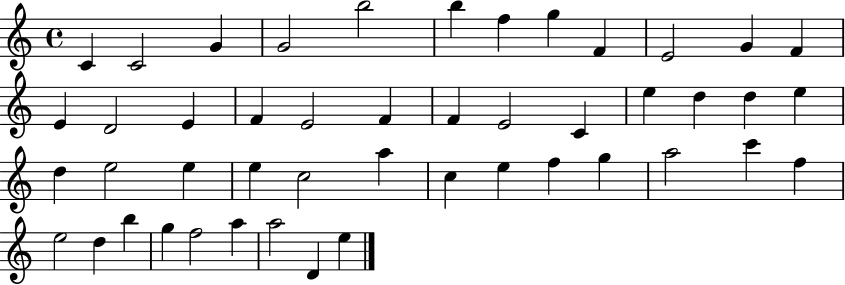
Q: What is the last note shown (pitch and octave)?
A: E5